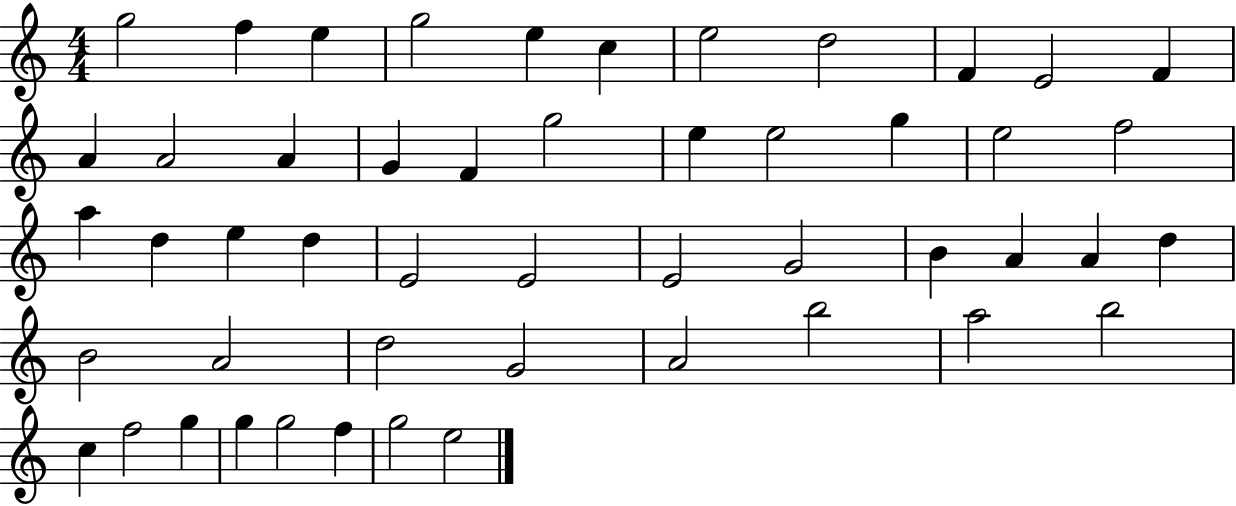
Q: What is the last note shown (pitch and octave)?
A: E5